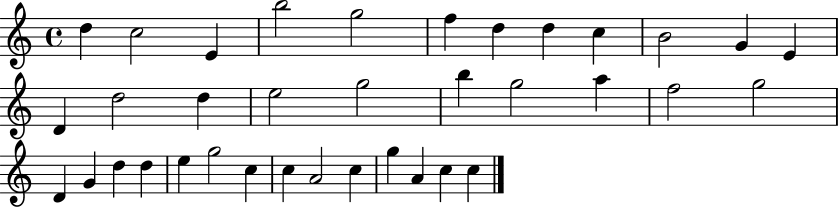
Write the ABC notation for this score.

X:1
T:
M:C
L:1/8
K:C
d2 c4 E2 | b4 g4 | f2 d2 d2 c2 | B4 G2 E2 |
D2 d4 d2 | e4 g4 | b2 g4 a2 | f4 g4 |
D2 G2 d2 d2 | e2 g4 c2 | c2 A4 c2 | g2 A2 c2 c2 |]